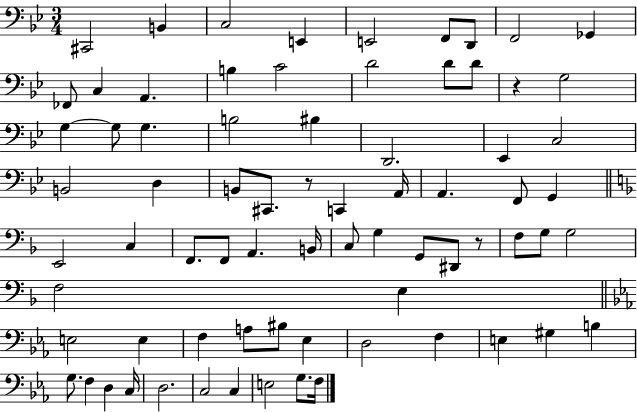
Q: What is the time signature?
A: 3/4